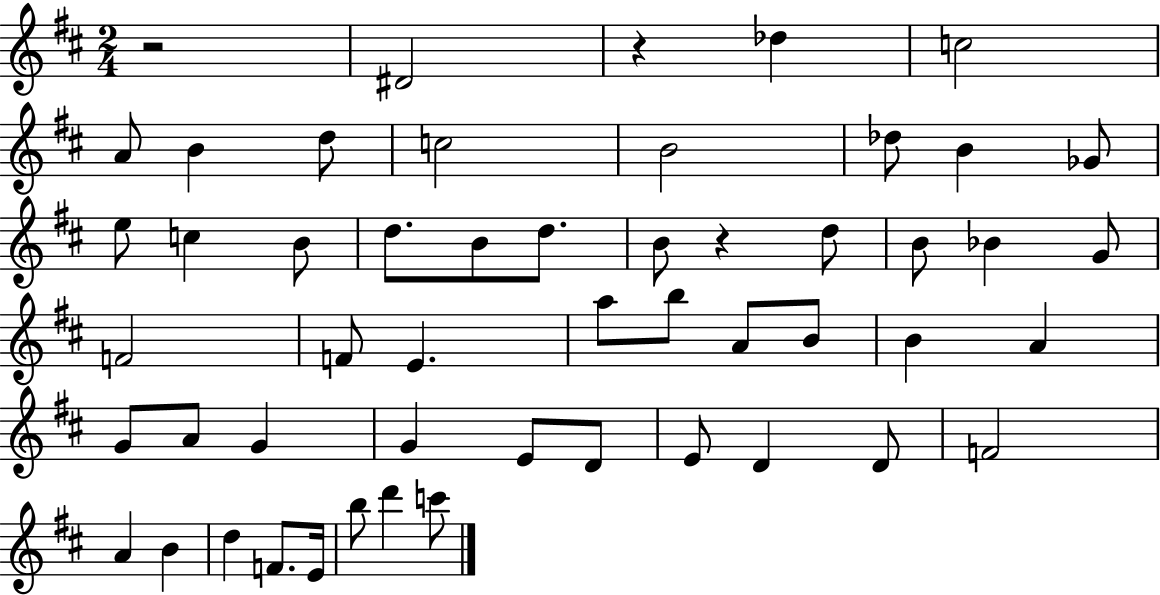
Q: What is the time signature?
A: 2/4